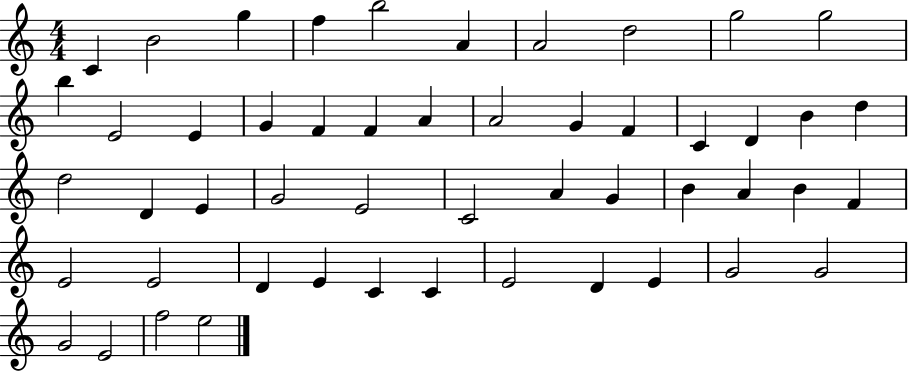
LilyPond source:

{
  \clef treble
  \numericTimeSignature
  \time 4/4
  \key c \major
  c'4 b'2 g''4 | f''4 b''2 a'4 | a'2 d''2 | g''2 g''2 | \break b''4 e'2 e'4 | g'4 f'4 f'4 a'4 | a'2 g'4 f'4 | c'4 d'4 b'4 d''4 | \break d''2 d'4 e'4 | g'2 e'2 | c'2 a'4 g'4 | b'4 a'4 b'4 f'4 | \break e'2 e'2 | d'4 e'4 c'4 c'4 | e'2 d'4 e'4 | g'2 g'2 | \break g'2 e'2 | f''2 e''2 | \bar "|."
}